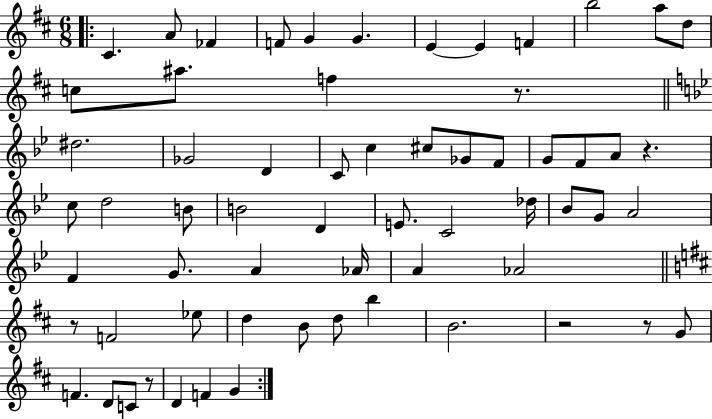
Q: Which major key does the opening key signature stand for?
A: D major